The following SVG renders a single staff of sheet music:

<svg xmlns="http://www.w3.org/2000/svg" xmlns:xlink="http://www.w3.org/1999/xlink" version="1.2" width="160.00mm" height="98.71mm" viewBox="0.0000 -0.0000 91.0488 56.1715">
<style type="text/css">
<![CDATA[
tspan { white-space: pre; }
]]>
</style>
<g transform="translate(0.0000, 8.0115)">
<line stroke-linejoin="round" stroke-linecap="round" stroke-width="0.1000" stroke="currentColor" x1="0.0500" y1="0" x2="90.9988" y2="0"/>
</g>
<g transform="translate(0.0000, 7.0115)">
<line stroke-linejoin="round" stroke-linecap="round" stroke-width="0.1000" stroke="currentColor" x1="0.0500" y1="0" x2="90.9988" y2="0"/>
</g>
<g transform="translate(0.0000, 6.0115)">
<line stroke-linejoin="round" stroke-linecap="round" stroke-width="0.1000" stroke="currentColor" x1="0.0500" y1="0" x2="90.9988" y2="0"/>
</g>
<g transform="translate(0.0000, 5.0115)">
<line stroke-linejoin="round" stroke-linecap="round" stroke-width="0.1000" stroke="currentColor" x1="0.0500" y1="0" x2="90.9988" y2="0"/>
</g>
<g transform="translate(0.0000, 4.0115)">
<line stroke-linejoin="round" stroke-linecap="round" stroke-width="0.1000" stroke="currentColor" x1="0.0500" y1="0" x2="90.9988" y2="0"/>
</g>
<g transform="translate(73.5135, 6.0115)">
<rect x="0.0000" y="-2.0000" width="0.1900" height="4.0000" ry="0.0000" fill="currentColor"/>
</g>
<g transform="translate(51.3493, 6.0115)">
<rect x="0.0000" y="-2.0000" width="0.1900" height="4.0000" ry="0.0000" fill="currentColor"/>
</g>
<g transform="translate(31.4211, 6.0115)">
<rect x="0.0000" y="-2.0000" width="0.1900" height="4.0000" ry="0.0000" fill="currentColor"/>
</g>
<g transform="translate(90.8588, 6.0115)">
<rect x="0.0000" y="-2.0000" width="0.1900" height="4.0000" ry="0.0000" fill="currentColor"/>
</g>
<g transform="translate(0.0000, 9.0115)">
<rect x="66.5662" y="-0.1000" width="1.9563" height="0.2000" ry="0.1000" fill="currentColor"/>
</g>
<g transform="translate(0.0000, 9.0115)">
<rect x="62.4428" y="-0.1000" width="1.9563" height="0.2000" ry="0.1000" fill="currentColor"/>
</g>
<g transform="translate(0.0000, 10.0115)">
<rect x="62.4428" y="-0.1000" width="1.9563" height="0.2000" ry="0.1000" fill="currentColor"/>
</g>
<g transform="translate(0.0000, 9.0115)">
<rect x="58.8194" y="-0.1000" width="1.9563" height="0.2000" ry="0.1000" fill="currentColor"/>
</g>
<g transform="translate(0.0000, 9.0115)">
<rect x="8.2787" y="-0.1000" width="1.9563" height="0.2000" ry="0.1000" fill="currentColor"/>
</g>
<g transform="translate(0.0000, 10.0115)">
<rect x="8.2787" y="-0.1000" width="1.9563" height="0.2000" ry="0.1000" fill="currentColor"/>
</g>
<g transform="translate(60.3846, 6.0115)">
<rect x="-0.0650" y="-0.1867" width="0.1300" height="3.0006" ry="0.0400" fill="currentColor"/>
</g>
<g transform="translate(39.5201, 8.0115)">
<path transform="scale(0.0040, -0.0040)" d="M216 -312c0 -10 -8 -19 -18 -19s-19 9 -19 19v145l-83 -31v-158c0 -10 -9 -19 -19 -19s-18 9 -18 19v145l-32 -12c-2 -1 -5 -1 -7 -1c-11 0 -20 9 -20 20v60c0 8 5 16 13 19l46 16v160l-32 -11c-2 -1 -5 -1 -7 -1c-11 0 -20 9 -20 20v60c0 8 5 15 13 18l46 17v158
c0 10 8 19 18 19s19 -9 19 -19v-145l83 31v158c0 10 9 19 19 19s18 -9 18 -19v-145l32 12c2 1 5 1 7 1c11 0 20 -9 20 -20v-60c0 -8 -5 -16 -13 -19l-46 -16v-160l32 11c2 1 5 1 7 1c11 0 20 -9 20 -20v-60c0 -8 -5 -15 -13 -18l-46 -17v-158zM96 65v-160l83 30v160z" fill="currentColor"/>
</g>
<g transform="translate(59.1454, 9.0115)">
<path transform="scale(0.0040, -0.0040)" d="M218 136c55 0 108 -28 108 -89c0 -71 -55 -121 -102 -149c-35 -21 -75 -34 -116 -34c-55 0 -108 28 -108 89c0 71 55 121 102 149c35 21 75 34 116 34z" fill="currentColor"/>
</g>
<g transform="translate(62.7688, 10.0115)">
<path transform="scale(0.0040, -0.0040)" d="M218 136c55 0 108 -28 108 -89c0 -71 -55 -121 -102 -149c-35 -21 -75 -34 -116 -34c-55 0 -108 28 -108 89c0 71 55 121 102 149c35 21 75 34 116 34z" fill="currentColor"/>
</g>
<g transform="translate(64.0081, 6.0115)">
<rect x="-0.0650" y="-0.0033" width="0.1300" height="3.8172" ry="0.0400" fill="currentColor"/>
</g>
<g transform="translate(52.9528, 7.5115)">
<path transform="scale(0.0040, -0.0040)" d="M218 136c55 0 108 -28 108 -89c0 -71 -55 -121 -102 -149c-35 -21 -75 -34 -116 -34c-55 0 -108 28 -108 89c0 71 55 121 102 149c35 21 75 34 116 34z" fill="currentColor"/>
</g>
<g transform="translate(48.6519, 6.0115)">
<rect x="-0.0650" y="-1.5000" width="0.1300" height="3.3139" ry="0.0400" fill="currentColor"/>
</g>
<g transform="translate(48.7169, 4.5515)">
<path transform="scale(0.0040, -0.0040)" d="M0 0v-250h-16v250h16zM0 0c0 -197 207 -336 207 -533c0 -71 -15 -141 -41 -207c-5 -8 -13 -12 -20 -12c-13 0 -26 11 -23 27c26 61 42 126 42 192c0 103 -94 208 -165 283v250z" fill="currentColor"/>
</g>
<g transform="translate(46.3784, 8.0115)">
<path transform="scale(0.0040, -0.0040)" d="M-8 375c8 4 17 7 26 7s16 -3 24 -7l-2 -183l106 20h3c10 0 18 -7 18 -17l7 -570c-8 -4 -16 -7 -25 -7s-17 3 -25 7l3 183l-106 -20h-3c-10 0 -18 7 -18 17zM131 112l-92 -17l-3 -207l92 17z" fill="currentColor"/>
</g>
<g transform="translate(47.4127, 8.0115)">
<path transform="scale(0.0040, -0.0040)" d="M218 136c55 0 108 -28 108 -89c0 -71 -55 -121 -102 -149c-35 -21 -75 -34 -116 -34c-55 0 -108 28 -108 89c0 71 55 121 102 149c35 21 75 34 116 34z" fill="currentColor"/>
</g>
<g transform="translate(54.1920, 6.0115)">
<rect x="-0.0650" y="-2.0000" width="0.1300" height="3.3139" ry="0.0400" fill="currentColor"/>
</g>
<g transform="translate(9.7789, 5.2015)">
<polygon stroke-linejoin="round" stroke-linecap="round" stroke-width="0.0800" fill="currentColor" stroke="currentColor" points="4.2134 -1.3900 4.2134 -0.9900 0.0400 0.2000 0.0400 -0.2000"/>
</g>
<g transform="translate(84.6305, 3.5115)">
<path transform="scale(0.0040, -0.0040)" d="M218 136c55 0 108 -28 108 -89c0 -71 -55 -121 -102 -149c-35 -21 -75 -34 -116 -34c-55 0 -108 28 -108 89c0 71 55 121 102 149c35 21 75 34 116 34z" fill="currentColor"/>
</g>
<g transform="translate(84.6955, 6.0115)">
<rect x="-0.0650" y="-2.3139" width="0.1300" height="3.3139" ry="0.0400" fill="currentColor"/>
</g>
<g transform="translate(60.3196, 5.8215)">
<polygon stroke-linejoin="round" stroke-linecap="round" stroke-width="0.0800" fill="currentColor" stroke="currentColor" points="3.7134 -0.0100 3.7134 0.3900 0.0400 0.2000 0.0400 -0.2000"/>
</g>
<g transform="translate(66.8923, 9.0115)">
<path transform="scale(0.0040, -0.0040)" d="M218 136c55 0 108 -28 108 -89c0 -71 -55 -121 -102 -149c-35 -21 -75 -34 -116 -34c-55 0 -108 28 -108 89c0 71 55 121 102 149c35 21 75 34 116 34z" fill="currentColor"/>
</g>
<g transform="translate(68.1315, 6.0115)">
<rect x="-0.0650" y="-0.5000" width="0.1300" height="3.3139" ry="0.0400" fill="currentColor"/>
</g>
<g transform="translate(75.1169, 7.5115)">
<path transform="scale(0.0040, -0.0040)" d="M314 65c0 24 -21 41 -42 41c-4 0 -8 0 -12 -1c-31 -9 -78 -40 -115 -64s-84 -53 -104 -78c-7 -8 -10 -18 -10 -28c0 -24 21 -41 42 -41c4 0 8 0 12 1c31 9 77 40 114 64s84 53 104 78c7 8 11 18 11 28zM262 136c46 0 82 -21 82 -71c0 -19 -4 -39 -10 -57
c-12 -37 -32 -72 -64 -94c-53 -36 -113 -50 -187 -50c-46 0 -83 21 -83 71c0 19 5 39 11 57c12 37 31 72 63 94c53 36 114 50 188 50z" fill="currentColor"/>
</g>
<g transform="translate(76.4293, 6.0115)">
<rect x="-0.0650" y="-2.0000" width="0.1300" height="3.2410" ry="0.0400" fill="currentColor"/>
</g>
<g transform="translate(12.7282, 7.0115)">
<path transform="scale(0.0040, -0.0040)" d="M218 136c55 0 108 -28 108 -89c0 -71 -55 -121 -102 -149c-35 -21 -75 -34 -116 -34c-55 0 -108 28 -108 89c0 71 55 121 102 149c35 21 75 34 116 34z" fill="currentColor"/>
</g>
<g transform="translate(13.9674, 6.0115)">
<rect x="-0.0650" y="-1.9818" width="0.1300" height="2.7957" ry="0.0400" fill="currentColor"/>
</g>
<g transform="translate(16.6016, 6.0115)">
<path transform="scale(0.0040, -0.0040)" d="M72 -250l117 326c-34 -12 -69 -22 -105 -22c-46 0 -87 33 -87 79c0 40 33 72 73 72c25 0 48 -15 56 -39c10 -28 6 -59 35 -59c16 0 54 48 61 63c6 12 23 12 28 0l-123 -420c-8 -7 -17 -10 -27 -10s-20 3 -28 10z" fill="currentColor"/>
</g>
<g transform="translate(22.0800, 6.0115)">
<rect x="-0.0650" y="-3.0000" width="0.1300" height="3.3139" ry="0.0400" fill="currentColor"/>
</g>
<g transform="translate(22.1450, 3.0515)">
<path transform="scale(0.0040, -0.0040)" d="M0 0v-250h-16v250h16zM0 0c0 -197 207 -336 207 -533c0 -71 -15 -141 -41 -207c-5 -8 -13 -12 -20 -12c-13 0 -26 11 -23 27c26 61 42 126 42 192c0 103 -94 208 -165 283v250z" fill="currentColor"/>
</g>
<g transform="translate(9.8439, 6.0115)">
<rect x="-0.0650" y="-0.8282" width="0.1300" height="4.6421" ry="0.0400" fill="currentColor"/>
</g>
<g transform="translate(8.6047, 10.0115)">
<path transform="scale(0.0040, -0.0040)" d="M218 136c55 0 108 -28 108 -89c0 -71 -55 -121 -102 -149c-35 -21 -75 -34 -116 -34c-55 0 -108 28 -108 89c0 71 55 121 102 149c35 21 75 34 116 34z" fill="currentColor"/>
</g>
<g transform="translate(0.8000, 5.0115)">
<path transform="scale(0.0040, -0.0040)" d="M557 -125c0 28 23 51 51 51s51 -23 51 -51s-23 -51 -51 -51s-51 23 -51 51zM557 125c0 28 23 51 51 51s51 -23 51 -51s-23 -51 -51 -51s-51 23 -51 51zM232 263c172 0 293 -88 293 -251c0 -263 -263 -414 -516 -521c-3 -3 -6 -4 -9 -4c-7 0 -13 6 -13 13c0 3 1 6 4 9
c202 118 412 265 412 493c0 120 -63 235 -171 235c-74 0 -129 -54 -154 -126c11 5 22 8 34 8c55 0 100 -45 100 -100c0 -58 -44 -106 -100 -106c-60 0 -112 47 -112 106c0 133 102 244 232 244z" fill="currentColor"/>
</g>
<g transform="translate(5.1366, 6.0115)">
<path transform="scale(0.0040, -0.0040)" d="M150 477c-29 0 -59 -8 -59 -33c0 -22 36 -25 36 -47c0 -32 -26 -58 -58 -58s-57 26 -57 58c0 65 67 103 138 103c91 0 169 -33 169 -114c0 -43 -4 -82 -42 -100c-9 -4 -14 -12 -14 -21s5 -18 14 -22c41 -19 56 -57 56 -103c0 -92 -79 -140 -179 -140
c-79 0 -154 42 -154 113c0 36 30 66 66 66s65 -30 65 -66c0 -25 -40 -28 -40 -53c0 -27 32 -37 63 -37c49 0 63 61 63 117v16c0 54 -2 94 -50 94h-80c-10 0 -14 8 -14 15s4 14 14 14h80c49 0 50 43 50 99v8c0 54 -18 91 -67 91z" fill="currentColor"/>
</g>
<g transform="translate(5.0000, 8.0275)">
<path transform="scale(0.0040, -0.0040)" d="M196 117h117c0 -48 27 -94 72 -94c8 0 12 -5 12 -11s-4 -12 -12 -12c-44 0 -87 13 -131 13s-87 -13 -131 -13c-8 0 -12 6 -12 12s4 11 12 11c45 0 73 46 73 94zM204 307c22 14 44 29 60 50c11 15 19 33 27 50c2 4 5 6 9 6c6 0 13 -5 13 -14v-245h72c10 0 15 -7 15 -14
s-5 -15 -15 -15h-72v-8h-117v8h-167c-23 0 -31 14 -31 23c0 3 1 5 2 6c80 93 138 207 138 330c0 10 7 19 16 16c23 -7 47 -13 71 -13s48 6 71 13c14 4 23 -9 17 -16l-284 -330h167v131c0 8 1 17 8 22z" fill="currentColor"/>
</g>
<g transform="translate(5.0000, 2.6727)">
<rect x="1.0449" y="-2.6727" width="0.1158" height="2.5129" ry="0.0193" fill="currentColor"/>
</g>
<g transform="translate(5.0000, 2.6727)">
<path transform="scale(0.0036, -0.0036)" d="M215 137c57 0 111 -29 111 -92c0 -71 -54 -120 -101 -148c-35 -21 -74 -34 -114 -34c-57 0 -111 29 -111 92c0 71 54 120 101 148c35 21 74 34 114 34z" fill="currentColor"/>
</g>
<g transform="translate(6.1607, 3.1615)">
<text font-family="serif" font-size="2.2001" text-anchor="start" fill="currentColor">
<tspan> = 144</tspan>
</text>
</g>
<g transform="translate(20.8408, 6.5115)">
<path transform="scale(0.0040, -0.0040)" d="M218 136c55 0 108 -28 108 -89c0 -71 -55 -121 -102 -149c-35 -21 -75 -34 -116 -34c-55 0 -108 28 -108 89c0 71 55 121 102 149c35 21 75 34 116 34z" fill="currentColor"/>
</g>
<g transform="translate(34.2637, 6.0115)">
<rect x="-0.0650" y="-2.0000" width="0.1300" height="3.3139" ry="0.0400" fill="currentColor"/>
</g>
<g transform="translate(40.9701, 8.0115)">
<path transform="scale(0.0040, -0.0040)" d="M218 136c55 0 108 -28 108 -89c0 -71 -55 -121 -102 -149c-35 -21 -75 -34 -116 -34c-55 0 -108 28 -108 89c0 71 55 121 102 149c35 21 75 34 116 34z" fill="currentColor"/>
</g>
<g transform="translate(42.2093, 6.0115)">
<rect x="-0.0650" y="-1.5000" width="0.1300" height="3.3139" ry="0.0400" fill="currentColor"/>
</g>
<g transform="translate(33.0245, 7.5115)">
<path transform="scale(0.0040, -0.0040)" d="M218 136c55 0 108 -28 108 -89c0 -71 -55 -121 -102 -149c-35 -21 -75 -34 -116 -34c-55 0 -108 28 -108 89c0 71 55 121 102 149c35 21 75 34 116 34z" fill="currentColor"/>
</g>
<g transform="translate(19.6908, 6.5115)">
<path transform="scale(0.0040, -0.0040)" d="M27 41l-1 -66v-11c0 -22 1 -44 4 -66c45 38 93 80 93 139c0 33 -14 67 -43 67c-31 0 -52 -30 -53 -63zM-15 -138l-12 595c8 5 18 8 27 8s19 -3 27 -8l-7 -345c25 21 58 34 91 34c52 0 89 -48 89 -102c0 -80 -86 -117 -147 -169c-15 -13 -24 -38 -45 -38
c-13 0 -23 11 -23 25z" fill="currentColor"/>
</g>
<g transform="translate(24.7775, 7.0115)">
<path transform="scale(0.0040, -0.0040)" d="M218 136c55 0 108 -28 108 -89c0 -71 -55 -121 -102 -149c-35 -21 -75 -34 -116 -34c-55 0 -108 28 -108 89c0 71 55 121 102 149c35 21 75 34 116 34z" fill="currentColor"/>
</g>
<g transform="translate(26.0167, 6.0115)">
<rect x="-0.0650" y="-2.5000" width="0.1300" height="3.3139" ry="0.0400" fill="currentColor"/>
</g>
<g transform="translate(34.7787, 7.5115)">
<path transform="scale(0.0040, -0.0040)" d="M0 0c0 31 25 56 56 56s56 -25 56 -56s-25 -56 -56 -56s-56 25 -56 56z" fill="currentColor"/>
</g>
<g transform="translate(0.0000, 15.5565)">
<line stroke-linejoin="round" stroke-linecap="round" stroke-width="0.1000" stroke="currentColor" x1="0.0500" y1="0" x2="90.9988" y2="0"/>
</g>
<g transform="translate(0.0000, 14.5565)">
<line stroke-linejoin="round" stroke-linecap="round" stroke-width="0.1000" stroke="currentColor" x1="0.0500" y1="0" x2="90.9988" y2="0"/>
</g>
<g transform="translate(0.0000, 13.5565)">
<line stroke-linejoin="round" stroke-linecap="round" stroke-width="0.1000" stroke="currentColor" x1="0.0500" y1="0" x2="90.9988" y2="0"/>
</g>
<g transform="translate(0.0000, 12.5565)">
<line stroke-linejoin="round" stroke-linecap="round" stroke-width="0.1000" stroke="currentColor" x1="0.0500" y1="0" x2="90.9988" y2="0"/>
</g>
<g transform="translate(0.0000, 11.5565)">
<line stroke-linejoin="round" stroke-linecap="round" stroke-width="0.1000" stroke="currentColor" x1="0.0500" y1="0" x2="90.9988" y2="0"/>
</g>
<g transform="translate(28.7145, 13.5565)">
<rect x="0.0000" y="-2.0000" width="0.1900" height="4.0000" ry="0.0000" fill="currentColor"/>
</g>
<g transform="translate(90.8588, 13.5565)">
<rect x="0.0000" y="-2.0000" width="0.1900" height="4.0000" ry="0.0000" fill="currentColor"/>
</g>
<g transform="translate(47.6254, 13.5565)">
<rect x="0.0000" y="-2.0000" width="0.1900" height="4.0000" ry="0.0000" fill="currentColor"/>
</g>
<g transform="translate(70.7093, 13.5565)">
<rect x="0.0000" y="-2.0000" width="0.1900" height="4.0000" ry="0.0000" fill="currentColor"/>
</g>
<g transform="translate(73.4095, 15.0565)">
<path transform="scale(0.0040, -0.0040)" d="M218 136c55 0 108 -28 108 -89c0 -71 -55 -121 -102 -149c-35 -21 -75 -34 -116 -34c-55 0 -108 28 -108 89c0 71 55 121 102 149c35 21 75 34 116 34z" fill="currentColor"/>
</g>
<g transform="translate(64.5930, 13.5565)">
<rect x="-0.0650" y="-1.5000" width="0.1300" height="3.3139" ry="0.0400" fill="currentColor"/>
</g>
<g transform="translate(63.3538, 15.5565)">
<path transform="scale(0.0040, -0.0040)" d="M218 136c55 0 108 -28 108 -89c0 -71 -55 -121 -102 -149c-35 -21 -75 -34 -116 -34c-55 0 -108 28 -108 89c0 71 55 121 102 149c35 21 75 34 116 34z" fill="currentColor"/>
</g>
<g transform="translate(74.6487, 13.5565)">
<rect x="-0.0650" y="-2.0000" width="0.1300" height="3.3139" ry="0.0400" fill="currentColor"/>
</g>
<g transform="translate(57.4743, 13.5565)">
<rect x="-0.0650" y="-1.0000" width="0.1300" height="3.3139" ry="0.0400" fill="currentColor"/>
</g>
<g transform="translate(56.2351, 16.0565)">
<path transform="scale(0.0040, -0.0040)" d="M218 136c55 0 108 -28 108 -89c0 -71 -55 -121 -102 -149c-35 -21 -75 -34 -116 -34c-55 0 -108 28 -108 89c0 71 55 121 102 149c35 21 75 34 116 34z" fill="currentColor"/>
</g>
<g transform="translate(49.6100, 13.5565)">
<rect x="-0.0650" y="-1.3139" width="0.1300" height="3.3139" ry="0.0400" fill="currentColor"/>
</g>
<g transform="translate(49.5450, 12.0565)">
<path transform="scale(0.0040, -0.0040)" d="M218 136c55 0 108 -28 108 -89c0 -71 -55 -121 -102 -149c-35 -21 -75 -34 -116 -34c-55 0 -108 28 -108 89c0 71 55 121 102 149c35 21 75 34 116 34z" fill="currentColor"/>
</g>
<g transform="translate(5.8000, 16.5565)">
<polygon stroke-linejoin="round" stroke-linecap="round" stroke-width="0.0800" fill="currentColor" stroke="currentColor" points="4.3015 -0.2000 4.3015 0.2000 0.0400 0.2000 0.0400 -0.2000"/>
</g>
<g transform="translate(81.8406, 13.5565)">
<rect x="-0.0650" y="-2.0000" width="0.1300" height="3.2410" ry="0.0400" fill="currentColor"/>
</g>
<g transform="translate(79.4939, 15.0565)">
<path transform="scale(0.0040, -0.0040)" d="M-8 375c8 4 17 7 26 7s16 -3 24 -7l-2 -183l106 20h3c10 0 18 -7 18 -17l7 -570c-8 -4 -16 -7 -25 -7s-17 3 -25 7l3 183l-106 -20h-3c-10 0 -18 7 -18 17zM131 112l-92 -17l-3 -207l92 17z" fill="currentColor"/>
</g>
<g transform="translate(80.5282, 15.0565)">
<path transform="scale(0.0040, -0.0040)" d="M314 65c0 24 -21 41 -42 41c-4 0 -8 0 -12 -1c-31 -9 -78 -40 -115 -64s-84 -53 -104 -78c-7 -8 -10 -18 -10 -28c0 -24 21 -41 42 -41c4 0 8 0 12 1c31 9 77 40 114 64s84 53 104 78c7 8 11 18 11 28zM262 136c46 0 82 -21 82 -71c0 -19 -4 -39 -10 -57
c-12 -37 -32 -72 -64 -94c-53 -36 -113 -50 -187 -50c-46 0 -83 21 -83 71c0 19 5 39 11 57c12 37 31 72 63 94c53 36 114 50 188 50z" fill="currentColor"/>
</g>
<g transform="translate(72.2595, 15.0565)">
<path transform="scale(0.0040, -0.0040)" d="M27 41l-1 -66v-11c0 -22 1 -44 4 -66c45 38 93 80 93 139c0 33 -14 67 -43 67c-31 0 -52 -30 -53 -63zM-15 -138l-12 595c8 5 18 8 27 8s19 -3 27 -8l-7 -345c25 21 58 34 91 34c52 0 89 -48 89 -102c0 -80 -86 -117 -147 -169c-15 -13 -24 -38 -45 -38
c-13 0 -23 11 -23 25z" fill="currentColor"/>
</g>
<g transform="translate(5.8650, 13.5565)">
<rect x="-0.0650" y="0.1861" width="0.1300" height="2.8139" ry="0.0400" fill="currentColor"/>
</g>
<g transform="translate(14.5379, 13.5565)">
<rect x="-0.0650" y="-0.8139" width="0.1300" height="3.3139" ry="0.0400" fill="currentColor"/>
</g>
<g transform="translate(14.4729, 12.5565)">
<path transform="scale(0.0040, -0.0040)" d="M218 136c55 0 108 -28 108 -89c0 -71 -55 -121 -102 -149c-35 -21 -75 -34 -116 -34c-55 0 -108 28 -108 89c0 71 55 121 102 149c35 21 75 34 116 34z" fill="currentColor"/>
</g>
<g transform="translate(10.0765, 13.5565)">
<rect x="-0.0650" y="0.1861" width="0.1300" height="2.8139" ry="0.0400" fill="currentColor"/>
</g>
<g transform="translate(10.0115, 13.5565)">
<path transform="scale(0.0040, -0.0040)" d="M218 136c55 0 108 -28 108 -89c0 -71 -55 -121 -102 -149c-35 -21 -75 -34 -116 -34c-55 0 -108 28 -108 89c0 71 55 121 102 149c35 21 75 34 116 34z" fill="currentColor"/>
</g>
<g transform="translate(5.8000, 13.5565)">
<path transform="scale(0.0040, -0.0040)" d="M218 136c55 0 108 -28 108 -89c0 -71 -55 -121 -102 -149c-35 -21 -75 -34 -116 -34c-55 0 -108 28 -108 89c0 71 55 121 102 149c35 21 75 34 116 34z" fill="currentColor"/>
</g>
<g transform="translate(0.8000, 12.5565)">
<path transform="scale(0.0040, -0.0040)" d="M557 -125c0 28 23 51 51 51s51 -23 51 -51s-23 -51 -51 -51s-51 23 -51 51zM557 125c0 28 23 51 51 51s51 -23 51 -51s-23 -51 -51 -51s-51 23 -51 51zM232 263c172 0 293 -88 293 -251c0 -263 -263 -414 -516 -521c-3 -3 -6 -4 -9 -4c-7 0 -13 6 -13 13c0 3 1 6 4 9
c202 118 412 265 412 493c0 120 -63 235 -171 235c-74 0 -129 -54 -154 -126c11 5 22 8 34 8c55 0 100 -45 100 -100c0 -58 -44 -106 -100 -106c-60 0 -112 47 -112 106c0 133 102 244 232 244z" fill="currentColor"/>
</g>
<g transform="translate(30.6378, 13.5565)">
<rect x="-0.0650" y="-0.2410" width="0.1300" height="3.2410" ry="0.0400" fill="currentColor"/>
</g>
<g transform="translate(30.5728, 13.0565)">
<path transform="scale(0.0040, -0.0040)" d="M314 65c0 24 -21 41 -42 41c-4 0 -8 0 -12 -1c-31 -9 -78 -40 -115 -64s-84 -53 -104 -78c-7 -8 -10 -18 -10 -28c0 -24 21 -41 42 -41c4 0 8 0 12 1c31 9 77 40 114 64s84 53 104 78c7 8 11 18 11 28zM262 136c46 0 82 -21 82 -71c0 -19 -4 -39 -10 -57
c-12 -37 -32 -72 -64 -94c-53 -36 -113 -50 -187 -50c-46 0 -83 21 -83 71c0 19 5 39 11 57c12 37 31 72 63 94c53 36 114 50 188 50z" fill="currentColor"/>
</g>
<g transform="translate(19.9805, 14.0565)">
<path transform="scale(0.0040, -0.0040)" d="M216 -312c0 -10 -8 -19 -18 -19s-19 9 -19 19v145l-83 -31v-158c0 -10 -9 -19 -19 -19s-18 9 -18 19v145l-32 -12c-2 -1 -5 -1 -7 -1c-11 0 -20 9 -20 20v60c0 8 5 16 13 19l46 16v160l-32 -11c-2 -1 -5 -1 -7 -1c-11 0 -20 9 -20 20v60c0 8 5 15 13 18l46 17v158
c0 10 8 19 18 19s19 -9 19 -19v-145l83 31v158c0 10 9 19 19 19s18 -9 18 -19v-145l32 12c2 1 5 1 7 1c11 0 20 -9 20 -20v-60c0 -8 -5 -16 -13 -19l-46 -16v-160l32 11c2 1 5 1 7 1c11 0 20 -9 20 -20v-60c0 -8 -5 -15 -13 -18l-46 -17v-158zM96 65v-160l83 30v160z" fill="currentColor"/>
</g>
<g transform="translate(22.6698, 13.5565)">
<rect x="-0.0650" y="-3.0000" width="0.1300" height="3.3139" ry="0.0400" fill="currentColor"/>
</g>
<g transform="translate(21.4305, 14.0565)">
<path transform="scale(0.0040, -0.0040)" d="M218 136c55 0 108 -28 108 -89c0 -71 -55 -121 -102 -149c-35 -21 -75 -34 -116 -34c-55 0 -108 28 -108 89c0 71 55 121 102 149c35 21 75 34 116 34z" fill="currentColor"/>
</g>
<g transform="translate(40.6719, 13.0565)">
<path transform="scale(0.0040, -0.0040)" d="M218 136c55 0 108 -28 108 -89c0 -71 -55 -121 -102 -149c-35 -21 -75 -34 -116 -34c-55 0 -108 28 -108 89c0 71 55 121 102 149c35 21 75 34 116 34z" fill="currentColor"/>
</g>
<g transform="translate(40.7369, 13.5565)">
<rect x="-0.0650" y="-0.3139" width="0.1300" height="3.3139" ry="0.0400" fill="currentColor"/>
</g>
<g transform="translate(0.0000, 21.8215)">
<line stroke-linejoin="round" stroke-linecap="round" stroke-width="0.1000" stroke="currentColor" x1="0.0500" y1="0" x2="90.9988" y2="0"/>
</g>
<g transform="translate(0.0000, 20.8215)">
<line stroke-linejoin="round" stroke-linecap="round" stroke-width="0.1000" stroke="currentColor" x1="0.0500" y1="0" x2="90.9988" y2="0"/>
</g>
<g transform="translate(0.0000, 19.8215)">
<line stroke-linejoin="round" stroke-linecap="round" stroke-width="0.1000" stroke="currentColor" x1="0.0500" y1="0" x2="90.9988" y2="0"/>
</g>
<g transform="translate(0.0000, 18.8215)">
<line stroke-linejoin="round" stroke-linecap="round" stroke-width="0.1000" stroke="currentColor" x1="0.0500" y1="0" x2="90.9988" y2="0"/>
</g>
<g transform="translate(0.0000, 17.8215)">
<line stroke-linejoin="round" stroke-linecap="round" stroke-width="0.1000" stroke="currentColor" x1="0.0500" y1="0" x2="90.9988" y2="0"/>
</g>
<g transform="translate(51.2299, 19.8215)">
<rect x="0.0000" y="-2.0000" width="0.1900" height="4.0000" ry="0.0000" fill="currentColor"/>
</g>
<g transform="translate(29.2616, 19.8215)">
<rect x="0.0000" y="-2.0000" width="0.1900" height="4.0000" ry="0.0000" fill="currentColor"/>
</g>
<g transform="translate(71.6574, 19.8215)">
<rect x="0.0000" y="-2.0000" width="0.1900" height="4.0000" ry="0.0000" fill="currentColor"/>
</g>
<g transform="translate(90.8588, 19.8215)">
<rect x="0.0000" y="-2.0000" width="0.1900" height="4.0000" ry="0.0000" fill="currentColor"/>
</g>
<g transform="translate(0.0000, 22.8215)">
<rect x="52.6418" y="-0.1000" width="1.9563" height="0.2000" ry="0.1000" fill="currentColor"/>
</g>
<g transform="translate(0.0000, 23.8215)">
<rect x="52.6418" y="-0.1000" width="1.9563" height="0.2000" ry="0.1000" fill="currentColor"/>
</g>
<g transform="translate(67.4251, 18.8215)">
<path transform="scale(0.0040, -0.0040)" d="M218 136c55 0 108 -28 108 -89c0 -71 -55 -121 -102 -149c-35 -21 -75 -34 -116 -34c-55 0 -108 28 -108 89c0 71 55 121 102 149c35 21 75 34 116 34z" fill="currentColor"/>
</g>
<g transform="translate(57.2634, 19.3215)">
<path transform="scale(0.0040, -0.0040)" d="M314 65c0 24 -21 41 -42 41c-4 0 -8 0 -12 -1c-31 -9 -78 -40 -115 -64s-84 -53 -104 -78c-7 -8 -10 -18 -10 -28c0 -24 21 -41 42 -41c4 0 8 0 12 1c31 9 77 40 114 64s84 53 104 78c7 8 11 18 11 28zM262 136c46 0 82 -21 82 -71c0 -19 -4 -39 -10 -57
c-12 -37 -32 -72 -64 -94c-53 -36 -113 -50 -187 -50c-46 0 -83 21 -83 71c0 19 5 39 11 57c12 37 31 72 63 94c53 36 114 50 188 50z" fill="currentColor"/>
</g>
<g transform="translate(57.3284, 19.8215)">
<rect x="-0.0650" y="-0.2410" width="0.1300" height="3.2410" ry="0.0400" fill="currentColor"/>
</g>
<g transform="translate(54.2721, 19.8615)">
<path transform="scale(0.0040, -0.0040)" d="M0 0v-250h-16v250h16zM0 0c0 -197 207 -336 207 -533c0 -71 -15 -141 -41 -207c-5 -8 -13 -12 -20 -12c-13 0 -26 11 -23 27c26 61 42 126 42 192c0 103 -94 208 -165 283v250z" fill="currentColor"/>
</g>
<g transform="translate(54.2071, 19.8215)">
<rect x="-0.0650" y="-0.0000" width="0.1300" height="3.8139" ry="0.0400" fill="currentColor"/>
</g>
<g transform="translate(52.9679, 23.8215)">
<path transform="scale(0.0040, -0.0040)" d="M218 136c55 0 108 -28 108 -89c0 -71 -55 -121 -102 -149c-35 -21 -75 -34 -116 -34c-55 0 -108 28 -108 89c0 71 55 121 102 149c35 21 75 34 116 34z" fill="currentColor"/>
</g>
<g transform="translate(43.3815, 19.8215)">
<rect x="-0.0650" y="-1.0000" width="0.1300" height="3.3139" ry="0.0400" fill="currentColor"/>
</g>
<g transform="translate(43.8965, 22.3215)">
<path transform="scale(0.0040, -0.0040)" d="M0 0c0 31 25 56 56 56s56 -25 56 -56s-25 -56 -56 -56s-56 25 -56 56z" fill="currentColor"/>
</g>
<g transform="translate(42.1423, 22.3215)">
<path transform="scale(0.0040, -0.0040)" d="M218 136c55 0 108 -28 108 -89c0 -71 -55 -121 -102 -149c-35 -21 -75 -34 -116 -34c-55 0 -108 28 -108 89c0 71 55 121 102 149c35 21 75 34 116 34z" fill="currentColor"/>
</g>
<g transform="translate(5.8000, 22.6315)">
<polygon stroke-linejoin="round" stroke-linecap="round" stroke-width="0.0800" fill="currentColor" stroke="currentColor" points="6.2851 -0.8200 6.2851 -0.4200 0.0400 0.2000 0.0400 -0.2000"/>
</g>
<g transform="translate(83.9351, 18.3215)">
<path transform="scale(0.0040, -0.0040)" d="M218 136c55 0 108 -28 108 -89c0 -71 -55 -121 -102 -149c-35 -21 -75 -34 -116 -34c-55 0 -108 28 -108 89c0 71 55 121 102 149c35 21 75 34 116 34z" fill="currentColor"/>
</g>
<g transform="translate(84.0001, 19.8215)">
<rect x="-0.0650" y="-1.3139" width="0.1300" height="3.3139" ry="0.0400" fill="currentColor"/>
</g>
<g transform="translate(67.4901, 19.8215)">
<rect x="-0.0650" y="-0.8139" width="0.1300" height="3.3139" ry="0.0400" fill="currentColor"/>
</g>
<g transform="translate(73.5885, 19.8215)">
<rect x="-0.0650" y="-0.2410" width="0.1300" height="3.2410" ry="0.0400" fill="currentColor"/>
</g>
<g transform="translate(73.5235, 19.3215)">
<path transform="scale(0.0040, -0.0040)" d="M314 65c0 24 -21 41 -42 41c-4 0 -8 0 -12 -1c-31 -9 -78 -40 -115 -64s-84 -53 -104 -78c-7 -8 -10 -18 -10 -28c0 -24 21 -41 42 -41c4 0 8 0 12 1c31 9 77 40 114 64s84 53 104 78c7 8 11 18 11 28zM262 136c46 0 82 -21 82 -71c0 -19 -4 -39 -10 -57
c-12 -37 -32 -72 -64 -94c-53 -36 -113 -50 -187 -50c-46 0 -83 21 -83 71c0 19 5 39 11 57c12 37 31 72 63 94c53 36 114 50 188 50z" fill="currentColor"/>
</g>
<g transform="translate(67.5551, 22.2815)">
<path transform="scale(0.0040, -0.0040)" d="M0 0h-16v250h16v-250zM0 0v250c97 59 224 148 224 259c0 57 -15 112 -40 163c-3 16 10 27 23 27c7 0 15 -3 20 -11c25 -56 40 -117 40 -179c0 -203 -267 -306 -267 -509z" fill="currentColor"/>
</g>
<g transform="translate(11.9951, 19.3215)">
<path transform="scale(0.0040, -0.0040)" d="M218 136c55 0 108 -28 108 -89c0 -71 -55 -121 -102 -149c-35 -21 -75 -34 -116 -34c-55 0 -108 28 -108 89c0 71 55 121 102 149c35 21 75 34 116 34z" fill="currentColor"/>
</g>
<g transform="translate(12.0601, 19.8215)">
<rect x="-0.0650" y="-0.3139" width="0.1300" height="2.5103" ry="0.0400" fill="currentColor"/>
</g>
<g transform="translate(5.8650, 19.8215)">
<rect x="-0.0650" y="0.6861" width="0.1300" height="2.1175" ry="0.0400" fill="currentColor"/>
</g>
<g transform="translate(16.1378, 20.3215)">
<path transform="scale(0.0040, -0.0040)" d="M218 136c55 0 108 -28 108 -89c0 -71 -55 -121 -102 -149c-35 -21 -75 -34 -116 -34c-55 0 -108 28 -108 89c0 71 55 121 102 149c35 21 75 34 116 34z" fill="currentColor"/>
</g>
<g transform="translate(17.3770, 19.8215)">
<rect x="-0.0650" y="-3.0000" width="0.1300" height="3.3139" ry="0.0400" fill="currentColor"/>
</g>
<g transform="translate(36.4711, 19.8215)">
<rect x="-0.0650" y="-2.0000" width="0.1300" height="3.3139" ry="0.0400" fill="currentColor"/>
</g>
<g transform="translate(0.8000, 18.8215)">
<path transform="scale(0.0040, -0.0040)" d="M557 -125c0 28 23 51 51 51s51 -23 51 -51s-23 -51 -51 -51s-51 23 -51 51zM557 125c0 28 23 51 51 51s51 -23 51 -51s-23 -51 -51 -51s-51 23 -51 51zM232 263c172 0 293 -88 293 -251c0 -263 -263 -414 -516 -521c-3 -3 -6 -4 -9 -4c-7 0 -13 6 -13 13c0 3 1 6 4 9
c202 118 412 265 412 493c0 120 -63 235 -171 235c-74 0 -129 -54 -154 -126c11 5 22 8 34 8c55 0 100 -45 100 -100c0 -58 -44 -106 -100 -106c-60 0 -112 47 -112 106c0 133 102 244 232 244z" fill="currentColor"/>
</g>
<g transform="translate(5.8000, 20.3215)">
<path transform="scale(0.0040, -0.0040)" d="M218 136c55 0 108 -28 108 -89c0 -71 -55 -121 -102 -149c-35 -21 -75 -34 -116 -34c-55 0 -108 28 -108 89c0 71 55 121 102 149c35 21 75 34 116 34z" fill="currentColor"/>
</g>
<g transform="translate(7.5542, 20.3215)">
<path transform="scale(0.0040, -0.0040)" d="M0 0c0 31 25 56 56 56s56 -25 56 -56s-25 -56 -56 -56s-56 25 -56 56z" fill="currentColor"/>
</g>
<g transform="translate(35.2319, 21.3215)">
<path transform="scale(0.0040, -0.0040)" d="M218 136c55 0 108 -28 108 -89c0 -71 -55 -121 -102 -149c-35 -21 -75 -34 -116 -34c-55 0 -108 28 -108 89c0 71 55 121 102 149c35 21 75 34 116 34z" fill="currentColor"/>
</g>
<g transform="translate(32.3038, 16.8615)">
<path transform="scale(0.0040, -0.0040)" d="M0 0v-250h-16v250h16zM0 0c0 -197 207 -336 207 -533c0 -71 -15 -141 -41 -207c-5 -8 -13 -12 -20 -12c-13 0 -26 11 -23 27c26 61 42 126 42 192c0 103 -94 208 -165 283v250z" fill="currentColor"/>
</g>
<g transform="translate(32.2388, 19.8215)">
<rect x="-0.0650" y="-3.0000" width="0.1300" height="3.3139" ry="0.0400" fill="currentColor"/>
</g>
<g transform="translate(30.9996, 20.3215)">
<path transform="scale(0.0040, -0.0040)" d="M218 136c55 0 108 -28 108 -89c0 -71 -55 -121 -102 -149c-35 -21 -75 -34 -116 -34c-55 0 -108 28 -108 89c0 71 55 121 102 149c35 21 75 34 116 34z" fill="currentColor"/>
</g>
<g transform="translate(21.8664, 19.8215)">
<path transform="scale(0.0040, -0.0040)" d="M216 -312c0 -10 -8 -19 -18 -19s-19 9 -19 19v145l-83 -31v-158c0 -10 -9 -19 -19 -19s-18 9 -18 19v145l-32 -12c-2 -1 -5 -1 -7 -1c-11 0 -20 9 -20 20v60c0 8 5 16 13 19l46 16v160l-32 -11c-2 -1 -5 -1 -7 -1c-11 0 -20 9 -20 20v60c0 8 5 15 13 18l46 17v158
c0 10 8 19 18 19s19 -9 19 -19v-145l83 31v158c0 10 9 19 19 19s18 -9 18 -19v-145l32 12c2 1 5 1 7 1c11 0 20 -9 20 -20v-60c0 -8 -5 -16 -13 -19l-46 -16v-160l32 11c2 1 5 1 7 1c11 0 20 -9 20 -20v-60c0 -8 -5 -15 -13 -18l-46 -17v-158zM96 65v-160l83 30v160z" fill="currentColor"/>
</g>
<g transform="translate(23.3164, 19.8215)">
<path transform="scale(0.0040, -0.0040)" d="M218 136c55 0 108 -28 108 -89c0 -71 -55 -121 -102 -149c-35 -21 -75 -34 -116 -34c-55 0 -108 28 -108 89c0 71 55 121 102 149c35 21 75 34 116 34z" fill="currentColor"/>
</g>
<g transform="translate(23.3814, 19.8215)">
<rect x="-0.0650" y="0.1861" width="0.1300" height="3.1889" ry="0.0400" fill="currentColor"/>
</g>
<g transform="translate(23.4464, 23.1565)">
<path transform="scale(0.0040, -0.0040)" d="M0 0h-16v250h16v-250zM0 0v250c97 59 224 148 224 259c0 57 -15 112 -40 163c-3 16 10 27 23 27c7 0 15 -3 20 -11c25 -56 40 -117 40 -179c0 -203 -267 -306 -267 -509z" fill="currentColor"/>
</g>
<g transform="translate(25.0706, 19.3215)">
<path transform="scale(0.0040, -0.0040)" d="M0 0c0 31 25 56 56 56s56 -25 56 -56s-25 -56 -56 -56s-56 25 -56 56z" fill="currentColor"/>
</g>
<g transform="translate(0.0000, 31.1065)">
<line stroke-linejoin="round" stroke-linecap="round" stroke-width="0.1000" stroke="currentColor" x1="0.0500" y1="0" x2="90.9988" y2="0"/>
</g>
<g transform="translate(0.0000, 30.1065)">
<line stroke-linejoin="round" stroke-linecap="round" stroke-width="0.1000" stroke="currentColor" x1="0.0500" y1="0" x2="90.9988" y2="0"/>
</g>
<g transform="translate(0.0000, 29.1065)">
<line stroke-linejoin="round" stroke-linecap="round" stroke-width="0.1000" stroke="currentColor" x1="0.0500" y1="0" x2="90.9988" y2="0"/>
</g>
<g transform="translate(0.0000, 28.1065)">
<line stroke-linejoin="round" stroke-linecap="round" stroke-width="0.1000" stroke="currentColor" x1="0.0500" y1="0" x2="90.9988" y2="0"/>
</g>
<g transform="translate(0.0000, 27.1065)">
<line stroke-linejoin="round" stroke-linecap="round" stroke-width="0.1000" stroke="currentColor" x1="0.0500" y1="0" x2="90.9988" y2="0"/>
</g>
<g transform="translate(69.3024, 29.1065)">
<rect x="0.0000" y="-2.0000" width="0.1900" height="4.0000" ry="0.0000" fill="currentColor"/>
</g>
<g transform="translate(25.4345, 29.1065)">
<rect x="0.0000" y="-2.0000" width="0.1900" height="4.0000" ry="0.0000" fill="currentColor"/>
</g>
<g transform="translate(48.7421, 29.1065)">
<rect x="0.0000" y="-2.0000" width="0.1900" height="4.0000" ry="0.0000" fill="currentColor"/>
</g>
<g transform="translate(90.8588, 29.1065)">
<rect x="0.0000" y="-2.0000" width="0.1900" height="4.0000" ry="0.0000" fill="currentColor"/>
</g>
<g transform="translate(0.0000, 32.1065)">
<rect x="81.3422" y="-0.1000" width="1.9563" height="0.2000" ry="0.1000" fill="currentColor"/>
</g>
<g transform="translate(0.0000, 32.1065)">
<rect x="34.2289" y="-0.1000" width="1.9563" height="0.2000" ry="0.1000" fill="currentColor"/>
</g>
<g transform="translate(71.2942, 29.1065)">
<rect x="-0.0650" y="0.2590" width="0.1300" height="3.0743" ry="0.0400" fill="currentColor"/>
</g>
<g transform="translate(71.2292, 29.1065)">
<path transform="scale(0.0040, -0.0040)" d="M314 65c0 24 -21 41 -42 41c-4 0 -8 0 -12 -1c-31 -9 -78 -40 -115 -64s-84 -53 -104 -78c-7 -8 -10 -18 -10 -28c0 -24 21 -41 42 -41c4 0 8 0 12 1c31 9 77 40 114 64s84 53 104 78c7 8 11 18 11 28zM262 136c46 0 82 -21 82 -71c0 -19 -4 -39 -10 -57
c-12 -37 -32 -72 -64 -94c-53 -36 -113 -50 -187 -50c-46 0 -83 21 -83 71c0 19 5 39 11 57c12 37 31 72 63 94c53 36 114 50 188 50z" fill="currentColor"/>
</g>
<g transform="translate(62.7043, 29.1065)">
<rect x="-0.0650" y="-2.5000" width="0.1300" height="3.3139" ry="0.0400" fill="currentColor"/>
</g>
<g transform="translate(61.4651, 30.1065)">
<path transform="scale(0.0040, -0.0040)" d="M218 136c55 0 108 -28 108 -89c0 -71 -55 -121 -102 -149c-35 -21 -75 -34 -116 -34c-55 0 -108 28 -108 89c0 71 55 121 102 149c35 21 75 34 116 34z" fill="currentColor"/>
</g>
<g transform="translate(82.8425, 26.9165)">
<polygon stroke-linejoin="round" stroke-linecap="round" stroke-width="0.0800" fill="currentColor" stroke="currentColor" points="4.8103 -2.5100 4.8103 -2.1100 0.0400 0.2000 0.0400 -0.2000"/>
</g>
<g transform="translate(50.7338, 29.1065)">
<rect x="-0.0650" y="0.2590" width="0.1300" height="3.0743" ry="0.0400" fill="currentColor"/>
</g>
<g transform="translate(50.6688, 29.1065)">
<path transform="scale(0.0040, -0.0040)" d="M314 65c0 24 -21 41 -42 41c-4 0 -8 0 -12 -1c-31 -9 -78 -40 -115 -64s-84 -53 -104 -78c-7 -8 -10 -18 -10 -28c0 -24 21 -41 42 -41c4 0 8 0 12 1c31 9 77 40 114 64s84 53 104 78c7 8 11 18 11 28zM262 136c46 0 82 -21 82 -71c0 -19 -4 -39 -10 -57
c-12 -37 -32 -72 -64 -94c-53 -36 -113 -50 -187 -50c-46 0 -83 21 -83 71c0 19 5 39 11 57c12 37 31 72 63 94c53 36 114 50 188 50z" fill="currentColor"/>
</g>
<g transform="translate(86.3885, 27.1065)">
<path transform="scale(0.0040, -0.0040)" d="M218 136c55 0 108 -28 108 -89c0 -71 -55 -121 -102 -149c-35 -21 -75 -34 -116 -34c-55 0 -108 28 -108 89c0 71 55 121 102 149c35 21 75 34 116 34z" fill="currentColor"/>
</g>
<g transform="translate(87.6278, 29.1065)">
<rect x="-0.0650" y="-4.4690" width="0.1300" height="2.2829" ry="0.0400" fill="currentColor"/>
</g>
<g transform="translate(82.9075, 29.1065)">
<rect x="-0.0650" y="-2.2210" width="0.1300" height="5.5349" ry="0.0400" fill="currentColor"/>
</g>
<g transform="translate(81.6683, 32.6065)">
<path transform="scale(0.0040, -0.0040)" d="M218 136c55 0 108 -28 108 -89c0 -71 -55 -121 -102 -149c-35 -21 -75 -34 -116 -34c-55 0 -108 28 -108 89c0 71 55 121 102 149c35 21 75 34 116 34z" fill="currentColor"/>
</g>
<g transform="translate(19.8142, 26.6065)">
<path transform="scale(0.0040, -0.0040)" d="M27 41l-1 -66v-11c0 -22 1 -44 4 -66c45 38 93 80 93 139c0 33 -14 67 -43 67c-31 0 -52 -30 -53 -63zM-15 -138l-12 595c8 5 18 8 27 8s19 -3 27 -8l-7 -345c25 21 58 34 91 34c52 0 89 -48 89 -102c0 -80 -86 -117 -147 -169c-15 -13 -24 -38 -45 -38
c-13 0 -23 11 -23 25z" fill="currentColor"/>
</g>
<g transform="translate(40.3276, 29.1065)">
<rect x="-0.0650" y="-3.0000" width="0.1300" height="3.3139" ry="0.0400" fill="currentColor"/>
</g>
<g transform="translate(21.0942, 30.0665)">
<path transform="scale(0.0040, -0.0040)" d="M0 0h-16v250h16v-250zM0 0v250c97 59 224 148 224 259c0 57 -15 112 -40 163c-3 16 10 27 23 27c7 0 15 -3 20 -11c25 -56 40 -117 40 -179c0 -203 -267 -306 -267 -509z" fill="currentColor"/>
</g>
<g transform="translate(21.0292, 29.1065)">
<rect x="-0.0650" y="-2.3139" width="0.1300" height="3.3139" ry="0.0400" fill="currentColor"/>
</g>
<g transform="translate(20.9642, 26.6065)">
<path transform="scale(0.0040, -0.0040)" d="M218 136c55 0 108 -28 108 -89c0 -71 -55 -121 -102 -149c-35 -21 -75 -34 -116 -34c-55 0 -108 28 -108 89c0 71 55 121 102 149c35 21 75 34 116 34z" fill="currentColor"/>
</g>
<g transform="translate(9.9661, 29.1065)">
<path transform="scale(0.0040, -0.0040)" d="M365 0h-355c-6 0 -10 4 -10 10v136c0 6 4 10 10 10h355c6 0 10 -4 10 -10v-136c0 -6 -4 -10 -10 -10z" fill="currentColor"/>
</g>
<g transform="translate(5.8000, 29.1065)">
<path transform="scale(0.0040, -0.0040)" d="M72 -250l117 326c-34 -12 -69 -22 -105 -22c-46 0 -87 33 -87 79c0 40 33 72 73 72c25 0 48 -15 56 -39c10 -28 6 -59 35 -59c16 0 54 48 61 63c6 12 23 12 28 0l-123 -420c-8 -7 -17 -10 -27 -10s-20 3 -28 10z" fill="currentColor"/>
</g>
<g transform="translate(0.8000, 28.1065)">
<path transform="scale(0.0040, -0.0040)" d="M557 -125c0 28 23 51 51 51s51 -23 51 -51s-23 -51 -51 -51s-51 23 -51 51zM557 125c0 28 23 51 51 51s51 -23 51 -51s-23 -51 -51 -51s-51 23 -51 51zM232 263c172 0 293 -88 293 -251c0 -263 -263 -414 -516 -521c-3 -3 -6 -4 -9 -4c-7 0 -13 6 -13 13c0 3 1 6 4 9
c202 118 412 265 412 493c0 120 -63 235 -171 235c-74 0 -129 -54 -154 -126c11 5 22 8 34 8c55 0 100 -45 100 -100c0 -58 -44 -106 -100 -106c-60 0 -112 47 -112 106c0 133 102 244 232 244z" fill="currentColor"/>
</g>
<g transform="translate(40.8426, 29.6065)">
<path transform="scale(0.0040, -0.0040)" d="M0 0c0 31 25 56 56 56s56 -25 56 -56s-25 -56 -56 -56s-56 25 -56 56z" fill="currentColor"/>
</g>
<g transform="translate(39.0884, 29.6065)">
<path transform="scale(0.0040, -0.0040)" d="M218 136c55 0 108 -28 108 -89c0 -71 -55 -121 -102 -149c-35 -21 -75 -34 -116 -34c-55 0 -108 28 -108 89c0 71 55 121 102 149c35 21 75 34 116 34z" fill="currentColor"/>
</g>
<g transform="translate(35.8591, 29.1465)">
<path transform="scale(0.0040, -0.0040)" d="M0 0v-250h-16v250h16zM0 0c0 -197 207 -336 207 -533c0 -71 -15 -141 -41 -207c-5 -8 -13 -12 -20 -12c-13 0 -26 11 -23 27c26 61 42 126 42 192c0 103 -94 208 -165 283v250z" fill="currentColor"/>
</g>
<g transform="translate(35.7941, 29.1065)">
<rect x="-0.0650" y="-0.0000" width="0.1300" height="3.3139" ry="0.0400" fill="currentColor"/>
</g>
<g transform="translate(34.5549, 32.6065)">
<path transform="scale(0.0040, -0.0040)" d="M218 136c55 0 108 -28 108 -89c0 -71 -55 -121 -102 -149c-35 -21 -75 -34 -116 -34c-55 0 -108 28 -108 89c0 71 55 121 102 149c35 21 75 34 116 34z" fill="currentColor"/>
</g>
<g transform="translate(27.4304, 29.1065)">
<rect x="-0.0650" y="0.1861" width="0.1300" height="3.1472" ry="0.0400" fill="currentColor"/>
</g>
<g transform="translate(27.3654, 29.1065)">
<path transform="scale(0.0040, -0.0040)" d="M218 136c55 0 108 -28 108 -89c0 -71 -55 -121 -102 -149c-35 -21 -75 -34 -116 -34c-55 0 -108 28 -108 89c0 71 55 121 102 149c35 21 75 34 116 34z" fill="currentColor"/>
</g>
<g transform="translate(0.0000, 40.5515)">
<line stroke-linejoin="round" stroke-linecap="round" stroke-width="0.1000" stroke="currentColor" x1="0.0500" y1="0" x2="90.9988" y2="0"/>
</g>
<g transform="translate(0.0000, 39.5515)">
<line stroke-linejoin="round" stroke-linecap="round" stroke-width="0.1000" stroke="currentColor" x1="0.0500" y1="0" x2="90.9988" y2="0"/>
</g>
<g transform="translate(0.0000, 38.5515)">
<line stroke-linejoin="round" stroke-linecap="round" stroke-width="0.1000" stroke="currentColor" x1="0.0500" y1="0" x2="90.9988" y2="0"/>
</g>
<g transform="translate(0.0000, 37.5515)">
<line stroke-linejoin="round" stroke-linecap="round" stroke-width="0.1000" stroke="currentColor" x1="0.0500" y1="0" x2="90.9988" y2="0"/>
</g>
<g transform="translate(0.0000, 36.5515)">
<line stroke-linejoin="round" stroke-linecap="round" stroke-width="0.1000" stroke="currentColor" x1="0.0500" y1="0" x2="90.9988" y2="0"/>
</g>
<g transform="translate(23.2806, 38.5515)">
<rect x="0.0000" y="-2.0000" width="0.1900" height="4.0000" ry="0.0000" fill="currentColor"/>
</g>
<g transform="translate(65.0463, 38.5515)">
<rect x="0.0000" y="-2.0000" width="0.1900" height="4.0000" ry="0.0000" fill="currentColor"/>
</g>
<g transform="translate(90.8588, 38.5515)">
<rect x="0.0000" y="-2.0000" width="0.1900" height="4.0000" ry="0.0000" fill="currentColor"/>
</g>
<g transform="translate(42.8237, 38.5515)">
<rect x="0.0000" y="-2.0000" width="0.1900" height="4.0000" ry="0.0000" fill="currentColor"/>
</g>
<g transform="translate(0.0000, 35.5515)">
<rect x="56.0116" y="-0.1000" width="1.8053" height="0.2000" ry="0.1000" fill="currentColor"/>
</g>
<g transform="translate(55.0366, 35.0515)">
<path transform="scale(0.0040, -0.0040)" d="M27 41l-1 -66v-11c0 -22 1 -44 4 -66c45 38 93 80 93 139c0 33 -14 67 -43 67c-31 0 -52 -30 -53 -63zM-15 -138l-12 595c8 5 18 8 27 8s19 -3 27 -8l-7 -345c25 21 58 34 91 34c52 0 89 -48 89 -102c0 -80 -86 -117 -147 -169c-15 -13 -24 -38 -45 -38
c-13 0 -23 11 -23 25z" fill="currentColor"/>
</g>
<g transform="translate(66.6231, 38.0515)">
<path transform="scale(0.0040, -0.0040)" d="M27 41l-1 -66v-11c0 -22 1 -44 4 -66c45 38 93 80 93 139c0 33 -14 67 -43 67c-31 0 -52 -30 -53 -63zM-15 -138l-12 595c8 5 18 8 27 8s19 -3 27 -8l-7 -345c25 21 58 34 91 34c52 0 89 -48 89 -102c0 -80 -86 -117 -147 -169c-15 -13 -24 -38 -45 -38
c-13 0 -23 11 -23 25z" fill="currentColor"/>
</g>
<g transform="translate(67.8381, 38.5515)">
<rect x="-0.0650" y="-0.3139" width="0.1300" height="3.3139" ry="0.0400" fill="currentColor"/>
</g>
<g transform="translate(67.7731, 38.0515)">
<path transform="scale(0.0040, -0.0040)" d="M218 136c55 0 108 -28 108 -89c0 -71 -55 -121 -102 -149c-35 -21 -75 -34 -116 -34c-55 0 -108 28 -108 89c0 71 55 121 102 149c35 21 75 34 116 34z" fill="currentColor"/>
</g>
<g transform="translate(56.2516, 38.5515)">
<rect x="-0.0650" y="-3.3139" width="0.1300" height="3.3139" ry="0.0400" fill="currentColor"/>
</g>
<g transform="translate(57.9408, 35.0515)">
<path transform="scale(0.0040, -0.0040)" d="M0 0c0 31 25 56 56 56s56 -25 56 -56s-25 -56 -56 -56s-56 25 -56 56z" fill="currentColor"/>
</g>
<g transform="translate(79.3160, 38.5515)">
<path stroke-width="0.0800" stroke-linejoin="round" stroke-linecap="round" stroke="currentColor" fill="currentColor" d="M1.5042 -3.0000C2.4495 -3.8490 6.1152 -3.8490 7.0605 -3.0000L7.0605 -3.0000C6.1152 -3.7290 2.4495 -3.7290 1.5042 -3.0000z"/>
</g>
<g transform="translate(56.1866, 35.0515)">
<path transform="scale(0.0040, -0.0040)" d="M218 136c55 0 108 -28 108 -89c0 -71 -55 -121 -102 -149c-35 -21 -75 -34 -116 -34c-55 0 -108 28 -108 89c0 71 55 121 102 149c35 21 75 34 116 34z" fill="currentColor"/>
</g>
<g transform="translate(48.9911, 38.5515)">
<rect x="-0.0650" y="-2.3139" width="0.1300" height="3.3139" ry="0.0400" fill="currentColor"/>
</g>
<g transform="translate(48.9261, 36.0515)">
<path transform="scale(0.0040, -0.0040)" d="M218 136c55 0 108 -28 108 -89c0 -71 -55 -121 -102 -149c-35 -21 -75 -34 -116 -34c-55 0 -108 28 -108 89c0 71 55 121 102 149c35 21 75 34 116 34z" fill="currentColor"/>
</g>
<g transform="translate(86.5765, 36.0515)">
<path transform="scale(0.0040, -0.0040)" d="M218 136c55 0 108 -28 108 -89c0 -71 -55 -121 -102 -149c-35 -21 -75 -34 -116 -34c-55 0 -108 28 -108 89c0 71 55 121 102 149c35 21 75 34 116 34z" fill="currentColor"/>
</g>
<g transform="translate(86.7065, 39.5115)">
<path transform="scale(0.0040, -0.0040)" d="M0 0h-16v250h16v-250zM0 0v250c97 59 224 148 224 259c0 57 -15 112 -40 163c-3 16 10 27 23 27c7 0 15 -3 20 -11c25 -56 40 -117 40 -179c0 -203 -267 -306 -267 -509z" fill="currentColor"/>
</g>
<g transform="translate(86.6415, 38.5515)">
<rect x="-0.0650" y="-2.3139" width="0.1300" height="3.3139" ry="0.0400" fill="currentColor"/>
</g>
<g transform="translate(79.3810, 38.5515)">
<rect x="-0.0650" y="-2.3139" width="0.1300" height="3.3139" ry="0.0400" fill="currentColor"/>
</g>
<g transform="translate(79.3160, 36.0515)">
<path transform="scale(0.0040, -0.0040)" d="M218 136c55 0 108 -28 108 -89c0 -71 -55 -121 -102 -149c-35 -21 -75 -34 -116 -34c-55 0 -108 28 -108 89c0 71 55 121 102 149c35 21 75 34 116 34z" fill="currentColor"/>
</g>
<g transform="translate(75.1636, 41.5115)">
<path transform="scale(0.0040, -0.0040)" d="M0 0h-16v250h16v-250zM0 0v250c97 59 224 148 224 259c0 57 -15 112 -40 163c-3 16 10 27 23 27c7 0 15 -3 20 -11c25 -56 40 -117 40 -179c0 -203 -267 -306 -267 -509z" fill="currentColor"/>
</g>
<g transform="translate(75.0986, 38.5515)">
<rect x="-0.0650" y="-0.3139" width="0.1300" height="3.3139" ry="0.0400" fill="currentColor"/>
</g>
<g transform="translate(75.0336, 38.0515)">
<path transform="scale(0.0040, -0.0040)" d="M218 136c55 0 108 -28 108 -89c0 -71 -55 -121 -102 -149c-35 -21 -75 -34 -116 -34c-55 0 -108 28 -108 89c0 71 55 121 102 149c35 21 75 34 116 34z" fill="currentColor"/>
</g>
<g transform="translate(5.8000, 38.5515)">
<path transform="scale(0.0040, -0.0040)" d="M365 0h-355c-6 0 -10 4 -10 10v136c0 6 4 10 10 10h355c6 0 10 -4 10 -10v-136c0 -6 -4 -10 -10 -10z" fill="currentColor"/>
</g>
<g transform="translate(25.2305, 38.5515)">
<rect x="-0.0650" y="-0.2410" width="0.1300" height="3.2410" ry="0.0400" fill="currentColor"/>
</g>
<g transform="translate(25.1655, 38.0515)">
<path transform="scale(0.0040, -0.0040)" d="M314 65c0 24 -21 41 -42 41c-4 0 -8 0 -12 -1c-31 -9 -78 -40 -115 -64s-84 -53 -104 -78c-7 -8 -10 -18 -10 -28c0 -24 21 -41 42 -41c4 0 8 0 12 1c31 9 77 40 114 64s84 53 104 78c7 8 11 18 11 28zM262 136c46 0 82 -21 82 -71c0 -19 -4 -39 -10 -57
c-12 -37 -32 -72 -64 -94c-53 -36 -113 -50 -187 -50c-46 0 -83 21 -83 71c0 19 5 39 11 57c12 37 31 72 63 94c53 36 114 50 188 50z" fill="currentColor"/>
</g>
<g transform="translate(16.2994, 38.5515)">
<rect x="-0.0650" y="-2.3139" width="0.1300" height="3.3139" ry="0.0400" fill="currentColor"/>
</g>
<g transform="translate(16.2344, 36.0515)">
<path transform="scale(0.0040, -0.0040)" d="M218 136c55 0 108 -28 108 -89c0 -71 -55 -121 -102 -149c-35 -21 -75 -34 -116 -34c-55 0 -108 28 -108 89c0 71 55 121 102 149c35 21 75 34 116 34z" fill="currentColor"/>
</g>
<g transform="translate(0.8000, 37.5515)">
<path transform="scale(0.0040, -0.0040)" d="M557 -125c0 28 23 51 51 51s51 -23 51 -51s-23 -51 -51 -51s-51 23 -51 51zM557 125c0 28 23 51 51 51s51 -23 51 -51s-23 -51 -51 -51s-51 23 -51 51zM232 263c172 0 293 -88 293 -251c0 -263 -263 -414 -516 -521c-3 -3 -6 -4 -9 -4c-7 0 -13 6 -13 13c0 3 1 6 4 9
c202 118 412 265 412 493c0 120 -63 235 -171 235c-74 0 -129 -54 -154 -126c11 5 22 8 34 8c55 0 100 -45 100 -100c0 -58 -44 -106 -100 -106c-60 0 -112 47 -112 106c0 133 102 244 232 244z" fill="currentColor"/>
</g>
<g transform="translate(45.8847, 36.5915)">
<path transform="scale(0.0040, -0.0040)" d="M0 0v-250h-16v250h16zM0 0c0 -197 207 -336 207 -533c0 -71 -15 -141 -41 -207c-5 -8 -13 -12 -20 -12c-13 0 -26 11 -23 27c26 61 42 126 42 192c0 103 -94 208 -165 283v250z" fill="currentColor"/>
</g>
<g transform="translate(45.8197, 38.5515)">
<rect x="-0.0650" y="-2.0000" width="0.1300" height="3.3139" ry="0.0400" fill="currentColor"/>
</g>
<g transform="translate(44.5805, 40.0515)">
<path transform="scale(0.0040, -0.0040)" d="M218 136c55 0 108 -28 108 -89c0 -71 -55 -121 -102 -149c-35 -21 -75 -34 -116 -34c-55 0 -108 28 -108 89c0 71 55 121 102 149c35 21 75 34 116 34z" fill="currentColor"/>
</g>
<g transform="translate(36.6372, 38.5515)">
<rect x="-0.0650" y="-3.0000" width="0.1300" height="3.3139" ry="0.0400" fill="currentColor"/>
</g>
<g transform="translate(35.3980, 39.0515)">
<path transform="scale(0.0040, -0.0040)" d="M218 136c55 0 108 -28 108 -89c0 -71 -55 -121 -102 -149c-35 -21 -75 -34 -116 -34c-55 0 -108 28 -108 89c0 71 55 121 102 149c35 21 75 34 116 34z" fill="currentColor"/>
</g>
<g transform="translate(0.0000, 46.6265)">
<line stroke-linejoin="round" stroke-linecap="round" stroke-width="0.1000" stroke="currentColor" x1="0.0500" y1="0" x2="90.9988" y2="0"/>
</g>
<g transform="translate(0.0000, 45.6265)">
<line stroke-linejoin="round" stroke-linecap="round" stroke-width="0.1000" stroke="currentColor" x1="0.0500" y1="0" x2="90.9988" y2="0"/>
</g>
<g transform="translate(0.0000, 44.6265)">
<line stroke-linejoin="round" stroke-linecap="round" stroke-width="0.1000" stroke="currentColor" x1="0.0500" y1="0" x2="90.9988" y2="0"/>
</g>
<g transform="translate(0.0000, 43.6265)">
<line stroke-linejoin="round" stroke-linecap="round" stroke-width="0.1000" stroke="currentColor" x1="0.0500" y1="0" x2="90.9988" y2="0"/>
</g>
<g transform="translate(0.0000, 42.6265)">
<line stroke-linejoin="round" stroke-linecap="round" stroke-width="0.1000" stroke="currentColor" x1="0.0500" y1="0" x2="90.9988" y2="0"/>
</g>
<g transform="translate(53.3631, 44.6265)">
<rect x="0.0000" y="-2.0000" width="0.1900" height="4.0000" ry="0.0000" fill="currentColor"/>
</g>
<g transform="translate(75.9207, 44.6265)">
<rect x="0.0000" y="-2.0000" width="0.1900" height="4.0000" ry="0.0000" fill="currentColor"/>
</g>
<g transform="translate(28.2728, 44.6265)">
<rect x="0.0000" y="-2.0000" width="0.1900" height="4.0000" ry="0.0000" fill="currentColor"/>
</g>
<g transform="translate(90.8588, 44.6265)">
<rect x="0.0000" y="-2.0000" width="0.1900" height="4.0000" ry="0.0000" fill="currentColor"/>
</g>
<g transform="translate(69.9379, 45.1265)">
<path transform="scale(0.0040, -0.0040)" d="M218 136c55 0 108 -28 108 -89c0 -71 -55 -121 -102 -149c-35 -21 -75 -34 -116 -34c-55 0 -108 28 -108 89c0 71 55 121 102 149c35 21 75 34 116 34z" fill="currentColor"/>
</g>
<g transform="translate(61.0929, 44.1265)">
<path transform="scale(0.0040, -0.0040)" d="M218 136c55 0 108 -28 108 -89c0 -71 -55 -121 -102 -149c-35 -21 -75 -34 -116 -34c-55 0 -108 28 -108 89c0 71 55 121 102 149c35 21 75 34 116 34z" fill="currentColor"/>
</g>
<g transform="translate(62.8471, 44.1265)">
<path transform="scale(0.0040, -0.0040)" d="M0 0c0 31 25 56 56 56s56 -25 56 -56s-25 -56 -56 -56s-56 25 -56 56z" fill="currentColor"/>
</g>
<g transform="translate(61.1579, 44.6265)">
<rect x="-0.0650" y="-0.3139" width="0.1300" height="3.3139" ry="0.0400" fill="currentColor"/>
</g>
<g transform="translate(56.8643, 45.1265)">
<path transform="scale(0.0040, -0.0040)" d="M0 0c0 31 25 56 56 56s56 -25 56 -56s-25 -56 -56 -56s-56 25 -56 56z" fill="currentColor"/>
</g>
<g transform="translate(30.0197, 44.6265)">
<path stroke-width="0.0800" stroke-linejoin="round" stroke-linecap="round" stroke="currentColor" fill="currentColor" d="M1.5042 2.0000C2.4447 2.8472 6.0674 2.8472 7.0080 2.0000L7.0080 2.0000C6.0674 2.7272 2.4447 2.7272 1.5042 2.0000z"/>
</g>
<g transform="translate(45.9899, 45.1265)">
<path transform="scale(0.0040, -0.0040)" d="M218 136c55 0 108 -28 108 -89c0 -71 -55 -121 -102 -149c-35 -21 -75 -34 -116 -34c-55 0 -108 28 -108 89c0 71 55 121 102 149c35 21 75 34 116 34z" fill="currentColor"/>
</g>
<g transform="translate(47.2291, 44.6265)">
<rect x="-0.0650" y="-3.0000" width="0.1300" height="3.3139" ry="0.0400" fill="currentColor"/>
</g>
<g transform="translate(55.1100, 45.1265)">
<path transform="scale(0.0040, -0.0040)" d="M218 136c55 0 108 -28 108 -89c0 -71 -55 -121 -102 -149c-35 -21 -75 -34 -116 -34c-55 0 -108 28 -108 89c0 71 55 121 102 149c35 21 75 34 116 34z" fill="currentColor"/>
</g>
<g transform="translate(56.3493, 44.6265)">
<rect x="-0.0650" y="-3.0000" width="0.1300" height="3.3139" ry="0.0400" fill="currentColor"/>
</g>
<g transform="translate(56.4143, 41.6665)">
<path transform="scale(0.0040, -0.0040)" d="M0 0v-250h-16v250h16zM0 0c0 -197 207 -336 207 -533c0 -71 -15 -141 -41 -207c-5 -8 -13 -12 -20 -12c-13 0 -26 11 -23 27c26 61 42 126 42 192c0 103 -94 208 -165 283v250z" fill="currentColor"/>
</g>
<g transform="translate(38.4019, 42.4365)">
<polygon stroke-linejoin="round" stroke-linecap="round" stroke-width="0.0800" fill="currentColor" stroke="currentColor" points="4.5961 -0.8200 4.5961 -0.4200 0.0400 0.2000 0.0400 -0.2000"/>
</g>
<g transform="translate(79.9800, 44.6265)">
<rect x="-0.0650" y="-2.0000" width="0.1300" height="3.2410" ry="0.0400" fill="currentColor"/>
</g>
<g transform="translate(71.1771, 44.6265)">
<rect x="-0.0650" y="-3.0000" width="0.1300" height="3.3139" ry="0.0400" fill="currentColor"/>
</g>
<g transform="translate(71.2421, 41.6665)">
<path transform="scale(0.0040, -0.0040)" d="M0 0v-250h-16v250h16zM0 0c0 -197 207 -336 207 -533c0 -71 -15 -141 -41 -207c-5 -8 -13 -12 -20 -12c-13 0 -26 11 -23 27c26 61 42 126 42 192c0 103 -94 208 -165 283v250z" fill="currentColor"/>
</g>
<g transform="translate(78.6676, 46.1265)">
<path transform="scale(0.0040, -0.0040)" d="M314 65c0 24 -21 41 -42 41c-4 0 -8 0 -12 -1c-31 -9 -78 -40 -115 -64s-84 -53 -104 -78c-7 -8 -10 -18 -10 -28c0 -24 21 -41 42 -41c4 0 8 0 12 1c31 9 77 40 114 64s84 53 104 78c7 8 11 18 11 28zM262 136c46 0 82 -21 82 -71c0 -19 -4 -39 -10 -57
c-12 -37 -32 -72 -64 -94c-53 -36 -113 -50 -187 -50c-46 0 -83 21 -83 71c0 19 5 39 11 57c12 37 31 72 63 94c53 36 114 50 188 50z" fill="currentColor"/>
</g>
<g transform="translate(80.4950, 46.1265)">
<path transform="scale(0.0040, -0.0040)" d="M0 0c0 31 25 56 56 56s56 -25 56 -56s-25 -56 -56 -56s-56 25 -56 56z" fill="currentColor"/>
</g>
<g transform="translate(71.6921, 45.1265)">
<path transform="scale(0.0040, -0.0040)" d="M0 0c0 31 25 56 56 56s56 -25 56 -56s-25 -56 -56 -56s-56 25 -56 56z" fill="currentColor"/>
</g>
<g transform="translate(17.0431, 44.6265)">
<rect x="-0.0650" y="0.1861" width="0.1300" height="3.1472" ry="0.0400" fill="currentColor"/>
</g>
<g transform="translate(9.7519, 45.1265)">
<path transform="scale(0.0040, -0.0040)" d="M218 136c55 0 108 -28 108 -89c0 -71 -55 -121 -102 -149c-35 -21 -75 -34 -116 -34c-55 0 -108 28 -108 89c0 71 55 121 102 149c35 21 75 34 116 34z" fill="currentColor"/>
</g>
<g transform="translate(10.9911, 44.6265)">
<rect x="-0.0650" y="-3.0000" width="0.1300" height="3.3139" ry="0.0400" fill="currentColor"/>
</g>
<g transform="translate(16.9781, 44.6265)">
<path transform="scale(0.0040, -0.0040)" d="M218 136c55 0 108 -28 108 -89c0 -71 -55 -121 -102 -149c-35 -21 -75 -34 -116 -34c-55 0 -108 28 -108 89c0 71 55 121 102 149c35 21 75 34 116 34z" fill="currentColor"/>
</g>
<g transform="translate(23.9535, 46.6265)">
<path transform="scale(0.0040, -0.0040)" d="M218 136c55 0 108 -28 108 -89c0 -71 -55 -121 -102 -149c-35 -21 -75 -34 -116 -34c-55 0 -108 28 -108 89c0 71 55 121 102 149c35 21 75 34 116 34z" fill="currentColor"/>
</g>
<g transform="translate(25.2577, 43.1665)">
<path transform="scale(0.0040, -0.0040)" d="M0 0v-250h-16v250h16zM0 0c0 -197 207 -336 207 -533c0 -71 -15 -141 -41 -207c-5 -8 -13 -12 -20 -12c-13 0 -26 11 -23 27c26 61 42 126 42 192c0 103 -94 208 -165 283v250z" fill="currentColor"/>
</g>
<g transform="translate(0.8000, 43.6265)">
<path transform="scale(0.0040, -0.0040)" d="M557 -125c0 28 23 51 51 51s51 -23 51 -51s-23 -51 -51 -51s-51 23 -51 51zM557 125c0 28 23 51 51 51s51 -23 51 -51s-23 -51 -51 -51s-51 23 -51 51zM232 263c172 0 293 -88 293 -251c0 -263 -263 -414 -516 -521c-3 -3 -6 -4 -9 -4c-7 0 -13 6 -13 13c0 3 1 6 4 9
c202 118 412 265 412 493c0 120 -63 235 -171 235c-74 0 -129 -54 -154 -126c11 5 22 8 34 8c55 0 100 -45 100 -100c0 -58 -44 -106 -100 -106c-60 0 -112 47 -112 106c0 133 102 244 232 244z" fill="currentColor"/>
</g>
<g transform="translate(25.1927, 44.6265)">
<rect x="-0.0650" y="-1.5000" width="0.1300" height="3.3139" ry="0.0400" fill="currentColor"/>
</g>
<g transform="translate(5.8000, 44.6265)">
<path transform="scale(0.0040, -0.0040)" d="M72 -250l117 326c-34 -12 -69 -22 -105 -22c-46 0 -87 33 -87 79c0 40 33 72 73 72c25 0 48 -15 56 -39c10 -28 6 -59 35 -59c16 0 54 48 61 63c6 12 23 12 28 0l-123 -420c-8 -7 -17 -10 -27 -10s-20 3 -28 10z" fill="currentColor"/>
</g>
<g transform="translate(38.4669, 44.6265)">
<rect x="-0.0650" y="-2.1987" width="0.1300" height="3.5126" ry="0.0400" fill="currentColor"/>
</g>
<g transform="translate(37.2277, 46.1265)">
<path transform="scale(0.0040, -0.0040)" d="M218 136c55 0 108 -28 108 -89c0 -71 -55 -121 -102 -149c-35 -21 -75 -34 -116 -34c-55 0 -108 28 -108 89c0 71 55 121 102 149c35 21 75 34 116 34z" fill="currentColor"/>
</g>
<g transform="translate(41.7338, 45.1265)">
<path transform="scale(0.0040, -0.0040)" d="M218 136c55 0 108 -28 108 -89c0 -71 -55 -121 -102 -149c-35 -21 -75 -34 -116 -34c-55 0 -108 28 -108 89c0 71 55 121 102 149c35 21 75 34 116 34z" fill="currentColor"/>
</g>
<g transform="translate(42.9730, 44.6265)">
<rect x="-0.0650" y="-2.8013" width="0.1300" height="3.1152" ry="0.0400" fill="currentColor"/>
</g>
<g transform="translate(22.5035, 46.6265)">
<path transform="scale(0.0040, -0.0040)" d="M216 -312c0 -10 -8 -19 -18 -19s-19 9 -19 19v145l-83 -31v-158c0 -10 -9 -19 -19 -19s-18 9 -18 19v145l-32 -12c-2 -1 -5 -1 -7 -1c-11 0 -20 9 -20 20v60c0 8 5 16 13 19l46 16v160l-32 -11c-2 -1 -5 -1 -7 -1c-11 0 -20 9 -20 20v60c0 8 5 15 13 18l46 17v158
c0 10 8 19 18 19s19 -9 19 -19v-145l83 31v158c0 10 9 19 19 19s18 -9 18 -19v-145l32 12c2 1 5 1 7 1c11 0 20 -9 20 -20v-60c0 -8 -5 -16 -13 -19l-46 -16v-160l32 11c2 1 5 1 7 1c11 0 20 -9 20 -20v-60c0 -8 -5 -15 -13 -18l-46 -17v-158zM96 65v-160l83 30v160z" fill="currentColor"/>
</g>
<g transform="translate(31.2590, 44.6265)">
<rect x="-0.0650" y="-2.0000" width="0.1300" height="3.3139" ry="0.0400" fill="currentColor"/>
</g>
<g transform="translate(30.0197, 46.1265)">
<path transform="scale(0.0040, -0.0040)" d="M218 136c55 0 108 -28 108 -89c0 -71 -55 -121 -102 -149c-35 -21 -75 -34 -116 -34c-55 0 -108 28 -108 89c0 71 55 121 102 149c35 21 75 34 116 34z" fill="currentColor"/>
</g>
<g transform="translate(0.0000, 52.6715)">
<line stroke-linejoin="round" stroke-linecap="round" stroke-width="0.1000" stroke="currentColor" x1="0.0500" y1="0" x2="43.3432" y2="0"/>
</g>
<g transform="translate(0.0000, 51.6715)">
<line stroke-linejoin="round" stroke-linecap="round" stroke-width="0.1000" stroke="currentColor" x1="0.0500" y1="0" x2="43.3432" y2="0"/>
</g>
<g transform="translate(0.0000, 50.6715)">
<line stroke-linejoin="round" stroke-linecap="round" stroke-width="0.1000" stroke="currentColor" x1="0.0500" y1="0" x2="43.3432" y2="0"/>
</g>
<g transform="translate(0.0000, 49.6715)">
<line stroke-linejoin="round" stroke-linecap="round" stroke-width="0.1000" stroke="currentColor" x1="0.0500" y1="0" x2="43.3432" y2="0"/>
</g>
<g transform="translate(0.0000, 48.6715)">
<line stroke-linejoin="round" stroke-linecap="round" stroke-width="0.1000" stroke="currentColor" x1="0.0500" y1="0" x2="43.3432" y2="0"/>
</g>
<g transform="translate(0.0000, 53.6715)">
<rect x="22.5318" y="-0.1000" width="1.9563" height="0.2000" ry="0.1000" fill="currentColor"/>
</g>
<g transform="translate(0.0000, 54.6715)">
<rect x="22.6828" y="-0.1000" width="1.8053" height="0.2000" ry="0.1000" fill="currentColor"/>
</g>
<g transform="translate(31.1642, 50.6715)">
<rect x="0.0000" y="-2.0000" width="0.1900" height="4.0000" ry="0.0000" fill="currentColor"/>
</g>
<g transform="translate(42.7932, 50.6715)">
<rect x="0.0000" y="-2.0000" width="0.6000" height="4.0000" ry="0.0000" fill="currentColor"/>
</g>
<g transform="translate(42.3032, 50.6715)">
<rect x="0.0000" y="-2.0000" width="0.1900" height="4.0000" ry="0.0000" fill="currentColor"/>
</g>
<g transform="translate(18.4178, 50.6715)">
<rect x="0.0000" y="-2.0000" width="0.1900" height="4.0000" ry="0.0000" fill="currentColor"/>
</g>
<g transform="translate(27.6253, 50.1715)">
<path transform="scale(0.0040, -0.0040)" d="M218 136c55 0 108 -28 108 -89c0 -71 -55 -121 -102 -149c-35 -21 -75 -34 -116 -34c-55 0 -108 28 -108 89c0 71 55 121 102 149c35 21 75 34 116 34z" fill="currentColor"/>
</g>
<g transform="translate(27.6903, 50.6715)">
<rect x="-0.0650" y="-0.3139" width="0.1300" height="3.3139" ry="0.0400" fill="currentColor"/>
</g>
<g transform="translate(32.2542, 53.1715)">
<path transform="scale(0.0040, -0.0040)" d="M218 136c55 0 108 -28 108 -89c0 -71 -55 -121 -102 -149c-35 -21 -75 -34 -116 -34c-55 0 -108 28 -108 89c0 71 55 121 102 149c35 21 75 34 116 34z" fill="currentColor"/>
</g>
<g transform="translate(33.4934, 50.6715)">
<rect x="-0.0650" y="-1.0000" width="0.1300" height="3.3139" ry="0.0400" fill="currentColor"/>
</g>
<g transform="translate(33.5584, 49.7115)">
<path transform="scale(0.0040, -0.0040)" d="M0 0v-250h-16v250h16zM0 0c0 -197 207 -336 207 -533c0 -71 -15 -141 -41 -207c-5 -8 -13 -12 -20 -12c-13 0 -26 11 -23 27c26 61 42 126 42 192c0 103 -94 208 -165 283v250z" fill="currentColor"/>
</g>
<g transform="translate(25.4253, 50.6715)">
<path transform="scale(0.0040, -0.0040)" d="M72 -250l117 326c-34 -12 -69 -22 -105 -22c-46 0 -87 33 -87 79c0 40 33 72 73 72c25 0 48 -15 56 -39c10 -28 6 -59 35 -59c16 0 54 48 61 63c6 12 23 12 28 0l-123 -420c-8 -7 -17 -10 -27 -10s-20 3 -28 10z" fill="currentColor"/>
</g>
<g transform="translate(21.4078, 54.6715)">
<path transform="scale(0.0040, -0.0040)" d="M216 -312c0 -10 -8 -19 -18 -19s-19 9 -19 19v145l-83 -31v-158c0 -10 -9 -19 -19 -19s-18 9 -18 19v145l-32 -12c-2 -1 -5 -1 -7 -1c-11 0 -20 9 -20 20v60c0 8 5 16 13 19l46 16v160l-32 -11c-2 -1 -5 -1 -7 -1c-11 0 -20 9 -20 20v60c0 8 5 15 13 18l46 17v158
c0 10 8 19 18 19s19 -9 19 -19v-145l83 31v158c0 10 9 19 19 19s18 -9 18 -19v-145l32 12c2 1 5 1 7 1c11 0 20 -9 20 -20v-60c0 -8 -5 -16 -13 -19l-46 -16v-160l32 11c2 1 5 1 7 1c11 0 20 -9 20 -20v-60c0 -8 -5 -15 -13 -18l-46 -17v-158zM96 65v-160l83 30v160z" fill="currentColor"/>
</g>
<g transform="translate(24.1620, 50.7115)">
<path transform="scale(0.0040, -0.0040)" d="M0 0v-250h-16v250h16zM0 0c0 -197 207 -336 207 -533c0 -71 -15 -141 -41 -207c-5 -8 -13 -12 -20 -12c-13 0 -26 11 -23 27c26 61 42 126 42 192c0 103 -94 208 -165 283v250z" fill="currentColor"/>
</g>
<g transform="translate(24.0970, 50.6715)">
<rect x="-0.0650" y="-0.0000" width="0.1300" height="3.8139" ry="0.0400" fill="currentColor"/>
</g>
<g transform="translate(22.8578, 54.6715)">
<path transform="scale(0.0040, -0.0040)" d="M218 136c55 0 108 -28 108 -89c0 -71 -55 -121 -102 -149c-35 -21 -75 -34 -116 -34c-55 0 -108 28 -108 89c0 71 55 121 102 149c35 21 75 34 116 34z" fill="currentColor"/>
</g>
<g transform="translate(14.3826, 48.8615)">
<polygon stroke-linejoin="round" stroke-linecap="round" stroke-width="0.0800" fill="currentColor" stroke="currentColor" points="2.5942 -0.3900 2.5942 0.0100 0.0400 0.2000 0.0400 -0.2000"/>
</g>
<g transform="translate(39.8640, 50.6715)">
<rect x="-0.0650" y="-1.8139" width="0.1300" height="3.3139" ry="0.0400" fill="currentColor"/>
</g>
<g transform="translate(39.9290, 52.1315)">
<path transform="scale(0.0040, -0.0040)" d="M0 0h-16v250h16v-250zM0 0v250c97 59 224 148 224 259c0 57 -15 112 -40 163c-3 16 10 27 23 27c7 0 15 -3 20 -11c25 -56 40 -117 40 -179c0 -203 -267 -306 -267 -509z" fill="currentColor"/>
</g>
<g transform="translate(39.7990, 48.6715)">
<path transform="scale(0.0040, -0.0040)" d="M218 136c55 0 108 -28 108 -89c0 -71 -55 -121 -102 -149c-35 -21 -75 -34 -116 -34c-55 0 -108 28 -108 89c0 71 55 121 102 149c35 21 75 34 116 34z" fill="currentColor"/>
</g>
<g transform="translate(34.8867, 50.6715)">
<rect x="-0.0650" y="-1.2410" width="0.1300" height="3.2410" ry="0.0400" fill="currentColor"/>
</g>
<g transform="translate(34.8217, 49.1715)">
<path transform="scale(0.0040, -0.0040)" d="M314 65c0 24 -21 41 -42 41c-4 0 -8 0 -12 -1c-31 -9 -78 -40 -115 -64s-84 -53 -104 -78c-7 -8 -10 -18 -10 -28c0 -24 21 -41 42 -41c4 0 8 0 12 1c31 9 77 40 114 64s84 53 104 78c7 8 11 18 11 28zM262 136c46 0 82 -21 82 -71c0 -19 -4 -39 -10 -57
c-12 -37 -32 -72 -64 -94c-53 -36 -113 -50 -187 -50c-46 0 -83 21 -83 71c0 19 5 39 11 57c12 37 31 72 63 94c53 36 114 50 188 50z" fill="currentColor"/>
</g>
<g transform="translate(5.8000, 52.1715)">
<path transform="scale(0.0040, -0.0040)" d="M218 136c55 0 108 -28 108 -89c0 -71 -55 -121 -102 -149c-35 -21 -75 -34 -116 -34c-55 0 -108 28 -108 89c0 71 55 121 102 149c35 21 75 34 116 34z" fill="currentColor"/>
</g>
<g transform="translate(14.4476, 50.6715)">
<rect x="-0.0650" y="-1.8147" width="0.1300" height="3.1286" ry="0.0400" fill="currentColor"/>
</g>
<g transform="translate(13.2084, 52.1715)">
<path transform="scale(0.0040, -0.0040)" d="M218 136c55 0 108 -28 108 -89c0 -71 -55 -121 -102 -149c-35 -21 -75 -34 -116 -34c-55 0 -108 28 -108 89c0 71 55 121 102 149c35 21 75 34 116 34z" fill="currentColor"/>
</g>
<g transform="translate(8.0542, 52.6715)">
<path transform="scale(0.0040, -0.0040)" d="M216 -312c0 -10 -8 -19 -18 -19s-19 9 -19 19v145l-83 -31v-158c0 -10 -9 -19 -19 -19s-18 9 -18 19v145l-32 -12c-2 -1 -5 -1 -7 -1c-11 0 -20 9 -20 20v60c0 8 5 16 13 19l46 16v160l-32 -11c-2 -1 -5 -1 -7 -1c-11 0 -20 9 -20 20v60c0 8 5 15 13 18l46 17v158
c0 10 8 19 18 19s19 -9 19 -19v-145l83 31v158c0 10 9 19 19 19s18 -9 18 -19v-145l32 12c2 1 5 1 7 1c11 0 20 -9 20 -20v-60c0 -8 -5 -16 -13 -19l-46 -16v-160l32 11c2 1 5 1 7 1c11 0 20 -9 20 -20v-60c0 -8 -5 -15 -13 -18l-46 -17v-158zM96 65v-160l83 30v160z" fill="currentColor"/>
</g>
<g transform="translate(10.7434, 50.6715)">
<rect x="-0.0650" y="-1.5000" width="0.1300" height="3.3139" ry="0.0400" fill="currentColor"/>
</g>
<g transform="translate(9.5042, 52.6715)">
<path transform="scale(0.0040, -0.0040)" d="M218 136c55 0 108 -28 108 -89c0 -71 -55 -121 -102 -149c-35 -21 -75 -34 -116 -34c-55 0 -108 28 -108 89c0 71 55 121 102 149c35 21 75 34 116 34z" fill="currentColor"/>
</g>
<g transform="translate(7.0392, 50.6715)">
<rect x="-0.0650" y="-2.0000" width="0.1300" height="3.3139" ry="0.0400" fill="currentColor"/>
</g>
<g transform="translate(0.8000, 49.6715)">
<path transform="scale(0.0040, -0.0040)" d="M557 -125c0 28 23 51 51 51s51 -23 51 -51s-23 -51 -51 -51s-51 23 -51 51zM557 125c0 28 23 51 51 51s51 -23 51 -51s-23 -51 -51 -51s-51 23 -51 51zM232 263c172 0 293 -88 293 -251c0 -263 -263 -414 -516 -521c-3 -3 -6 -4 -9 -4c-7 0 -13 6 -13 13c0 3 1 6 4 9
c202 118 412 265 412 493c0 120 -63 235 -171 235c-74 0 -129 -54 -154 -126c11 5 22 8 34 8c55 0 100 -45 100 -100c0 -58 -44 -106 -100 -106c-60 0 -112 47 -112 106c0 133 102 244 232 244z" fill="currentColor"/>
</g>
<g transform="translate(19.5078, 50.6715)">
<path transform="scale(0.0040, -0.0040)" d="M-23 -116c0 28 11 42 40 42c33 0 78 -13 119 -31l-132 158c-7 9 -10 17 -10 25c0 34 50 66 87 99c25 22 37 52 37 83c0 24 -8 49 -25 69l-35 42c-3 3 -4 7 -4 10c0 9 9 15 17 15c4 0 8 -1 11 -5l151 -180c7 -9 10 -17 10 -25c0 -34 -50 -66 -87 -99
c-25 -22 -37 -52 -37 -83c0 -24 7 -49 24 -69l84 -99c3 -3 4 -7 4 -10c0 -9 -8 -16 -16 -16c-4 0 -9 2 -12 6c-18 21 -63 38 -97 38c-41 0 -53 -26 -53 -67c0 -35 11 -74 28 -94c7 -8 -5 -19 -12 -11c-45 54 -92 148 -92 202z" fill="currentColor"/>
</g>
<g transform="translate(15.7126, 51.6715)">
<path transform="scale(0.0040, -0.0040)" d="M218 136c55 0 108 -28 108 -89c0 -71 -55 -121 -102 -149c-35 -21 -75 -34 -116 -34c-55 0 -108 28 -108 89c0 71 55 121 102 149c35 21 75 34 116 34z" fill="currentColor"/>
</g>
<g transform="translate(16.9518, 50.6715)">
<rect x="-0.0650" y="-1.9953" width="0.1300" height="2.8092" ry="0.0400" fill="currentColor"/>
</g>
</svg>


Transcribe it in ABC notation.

X:1
T:
M:3/4
L:1/8
Q:1/4=144
K:C clef=bass
C,, B,, z _C, B,,2 | A,,3 ^G,,2 =G,, | A,,2 E,, C,, E,,2 | A,,4 B,2 |
D, D, F,2 ^C,2 | E,4 E,2 | G,2 F,,2 G,,2 | _A,,2 =A,,4 |
C,3/2 E, C,2 ^D,3/2 | C, A,,2 F,,3 | C,, E,4 F, | E,4 G,2 |
z z4 _B, | D,2 D,, C,3 | D,4 B,,2 | D,4 D,, A, |
z4 B,2 | E,4 C,2 | A,, B,2 _D3 | _E,2 _E, B,2- B, |
z C,2 D,2 ^G,, | A,,2- A,, C, C,2 | C,3/2 E,3 C,3/2 | A,,6 |
A,,2 ^G,,2 A,, B,, | z2 ^C,, z E,2 | F,, G,4 A, |]